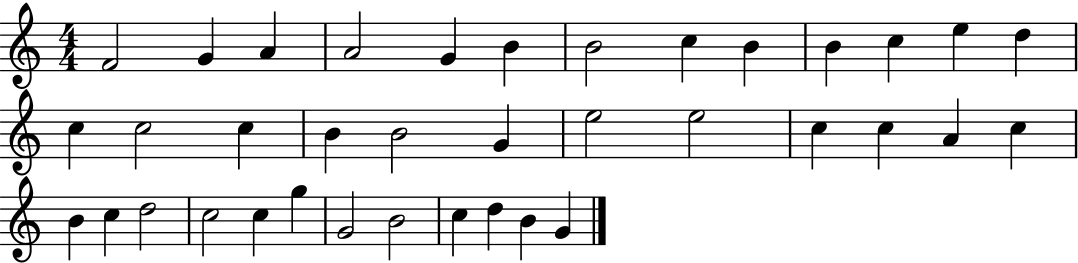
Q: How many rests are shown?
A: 0